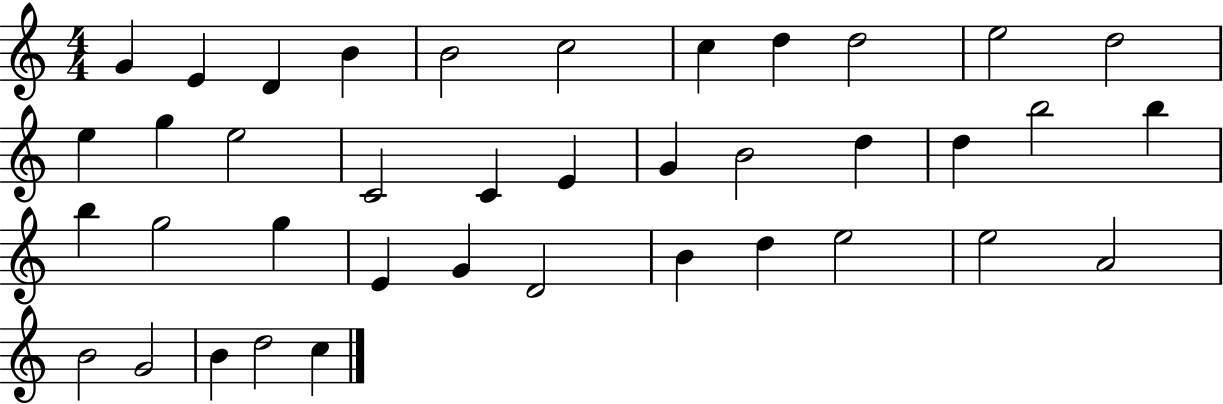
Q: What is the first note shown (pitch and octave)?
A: G4